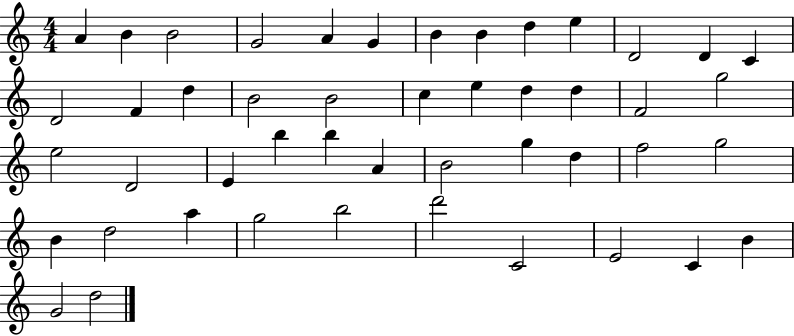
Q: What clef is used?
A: treble